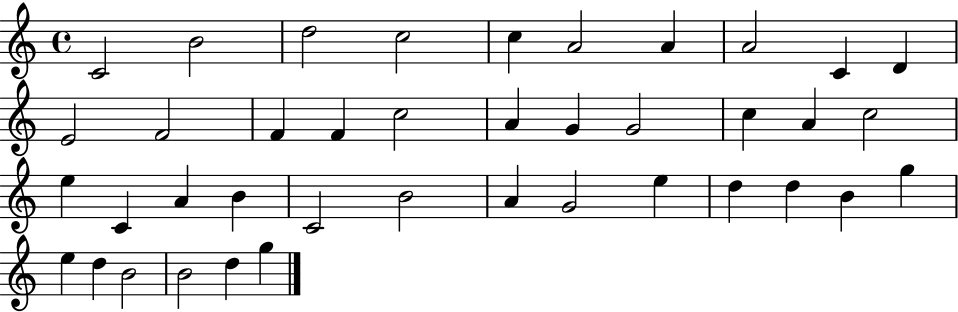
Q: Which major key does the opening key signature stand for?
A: C major